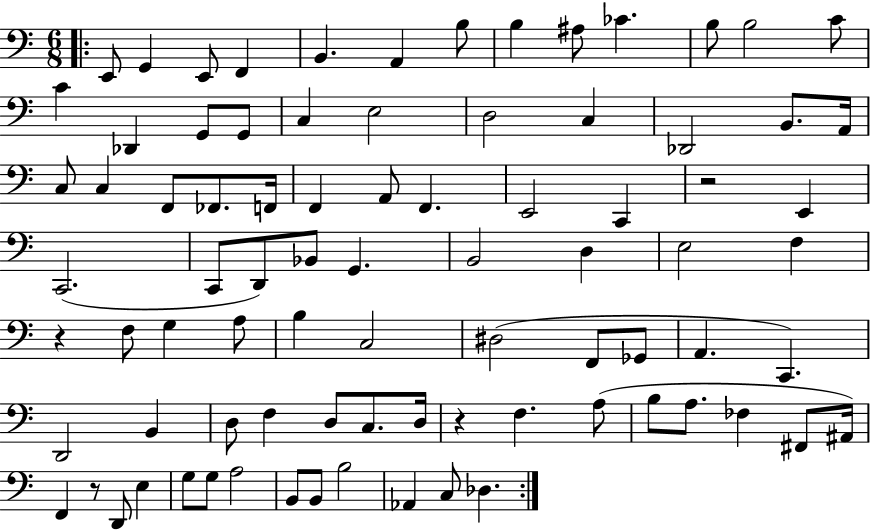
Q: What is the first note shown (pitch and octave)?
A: E2